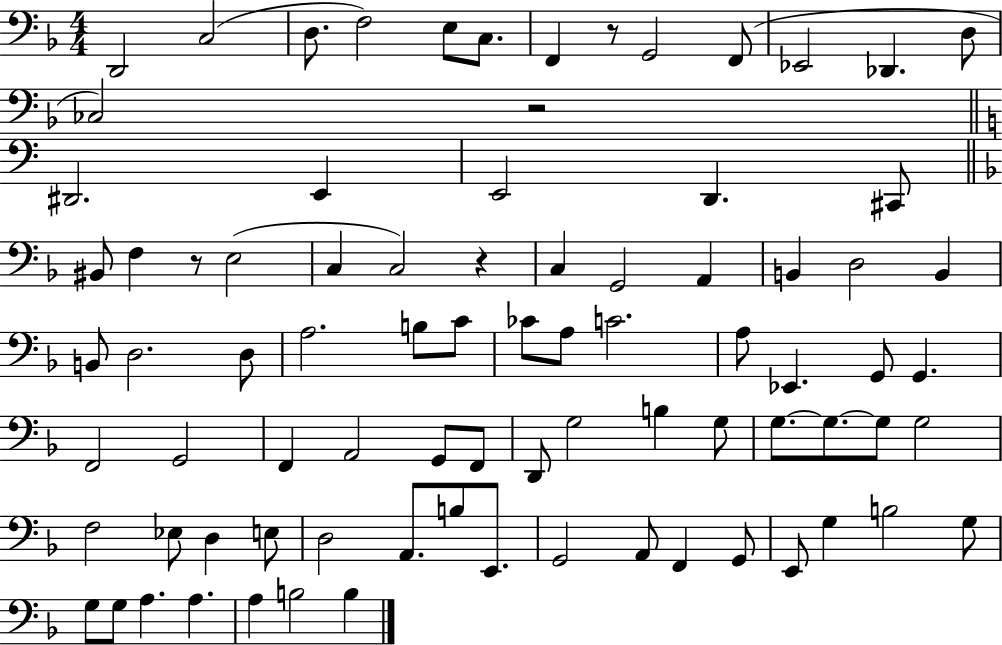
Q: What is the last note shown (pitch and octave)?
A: B3